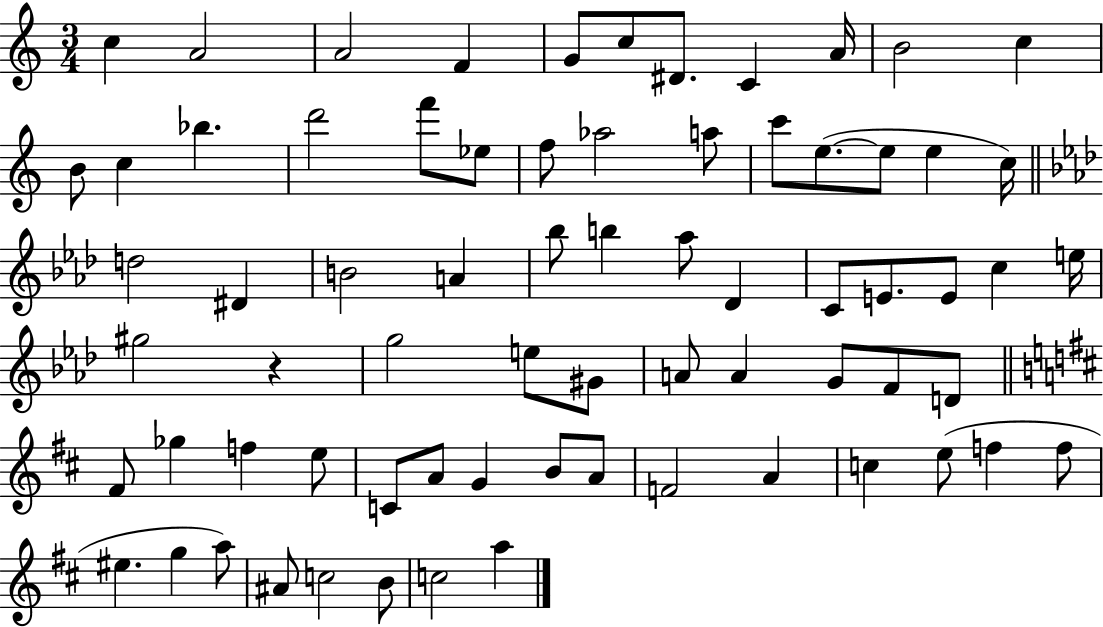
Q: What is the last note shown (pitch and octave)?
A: A5